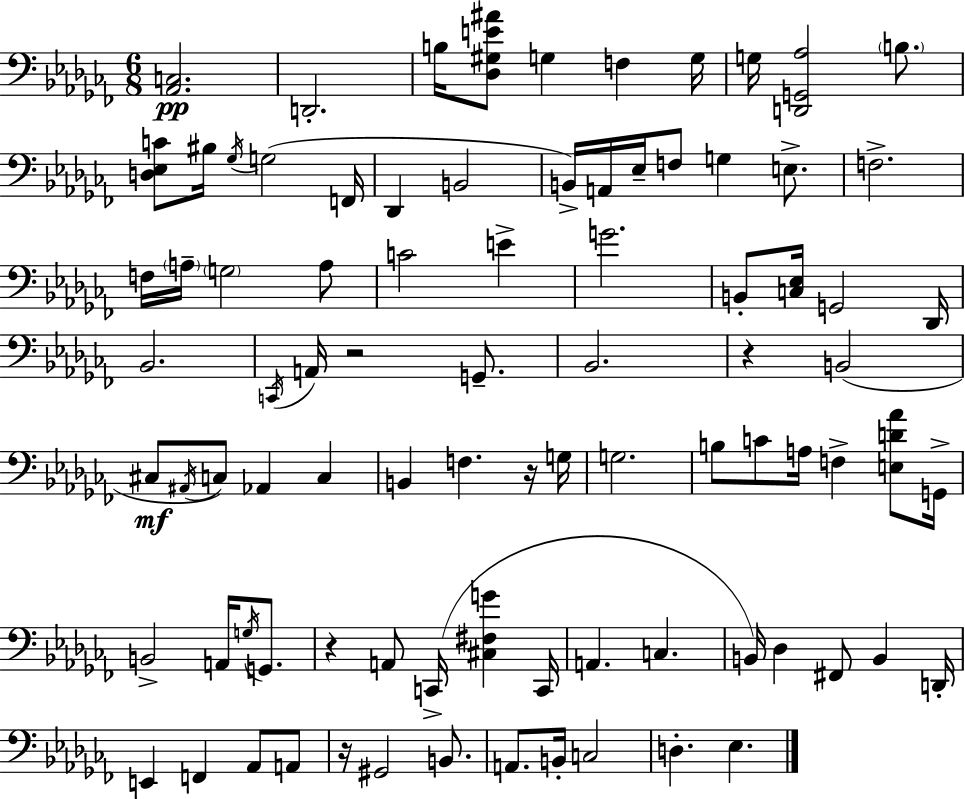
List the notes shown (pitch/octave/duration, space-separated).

[Ab2,C3]/h. D2/h. B3/s [Db3,G#3,E4,A#4]/e G3/q F3/q G3/s G3/s [D2,G2,Ab3]/h B3/e. [D3,Eb3,C4]/e B#3/s {Gb3/s} G3/h F2/s Db2/q B2/h B2/s A2/s Eb3/s F3/e G3/q E3/e. F3/h. F3/s A3/s G3/h A3/e C4/h E4/q G4/h. B2/e [C3,Eb3]/s G2/h Db2/s Bb2/h. {C2/s} A2/s R/h G2/e. Bb2/h. R/q B2/h C#3/e {A#2/s} C3/e Ab2/q C3/q B2/q F3/q. R/s G3/s G3/h. B3/e C4/e A3/s F3/q [E3,D4,Ab4]/e G2/s B2/h A2/s {G3/s} G2/e. R/q A2/e C2/s [C#3,F#3,G4]/q C2/s A2/q. C3/q. B2/s Db3/q F#2/e B2/q D2/s E2/q F2/q Ab2/e A2/e R/s G#2/h B2/e. A2/e. B2/s C3/h D3/q. Eb3/q.